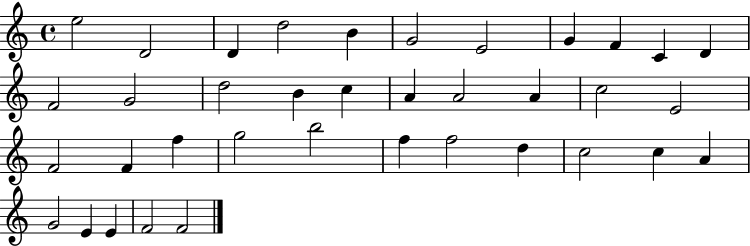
E5/h D4/h D4/q D5/h B4/q G4/h E4/h G4/q F4/q C4/q D4/q F4/h G4/h D5/h B4/q C5/q A4/q A4/h A4/q C5/h E4/h F4/h F4/q F5/q G5/h B5/h F5/q F5/h D5/q C5/h C5/q A4/q G4/h E4/q E4/q F4/h F4/h